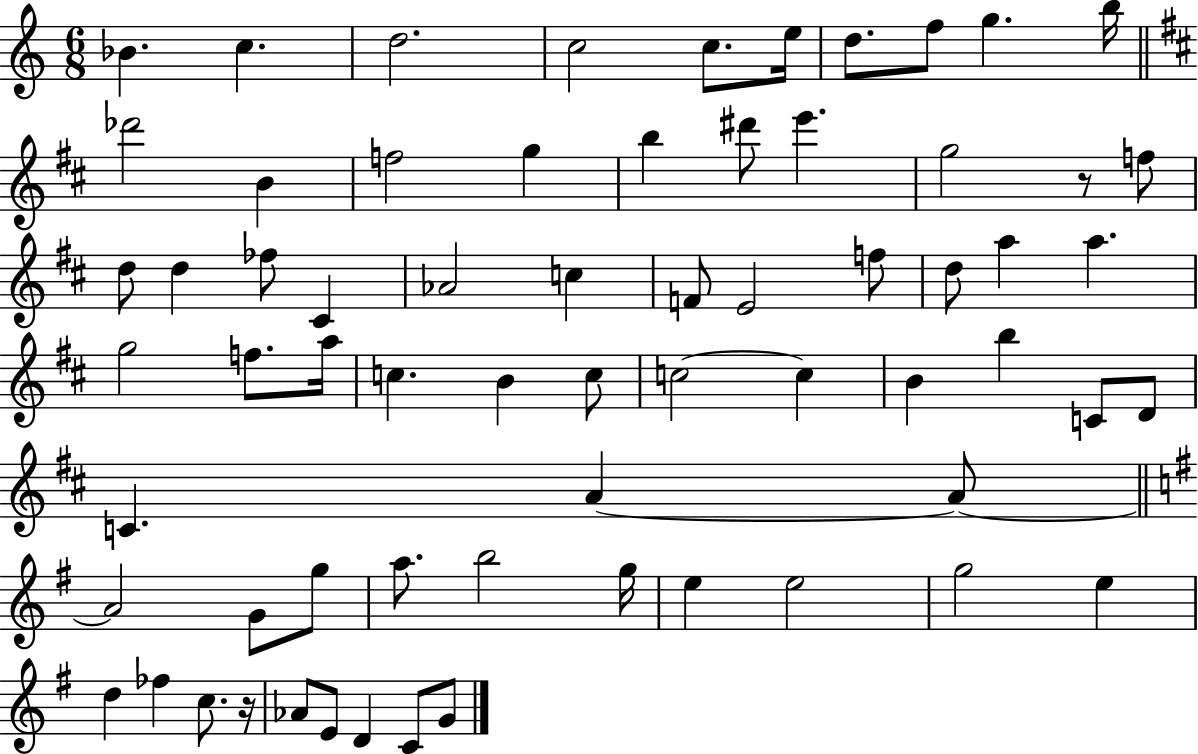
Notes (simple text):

Bb4/q. C5/q. D5/h. C5/h C5/e. E5/s D5/e. F5/e G5/q. B5/s Db6/h B4/q F5/h G5/q B5/q D#6/e E6/q. G5/h R/e F5/e D5/e D5/q Fb5/e C#4/q Ab4/h C5/q F4/e E4/h F5/e D5/e A5/q A5/q. G5/h F5/e. A5/s C5/q. B4/q C5/e C5/h C5/q B4/q B5/q C4/e D4/e C4/q. A4/q A4/e A4/h G4/e G5/e A5/e. B5/h G5/s E5/q E5/h G5/h E5/q D5/q Fb5/q C5/e. R/s Ab4/e E4/e D4/q C4/e G4/e